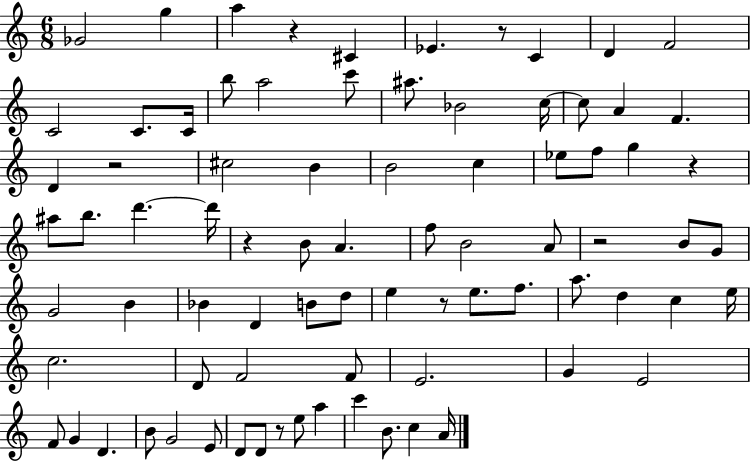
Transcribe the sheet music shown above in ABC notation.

X:1
T:
M:6/8
L:1/8
K:C
_G4 =g2 | a2 z2 ^C2 | _E3 z C2 | D2 F4 |
C4 C3/2 C/2 | b a4 c' | ^a3/2 _B4 c/2- | c A2 F3 |
D2 z4 | ^c4 B2 | B4 c2 | _e f g2 z2 |
^a b3/2 d'3- d'/2 | z2 B A3 | f B4 A | z4 B G |
G4 B2 | _B2 D2 =B d | e2 z e3/2 f3/2 | a3/2 d2 c2 e/2 |
c6 | D F4 F | E6 | G2 E4 |
F G2 D3 | B G4 E | D D z e a2 | c'2 B3/2 c2 A/2 |]